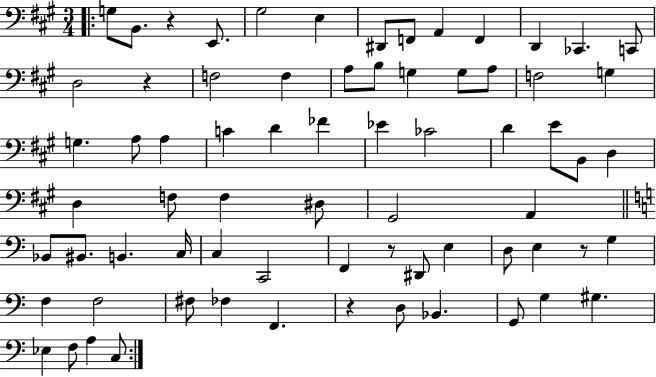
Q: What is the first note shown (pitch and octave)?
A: G3